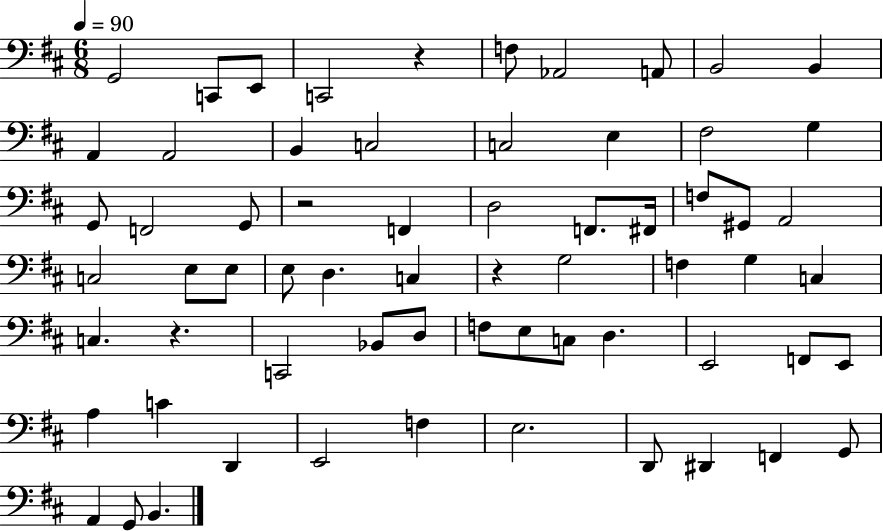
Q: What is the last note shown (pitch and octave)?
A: B2